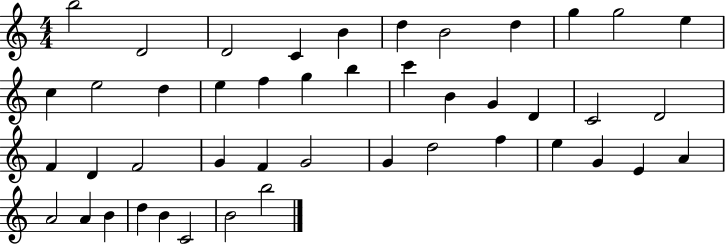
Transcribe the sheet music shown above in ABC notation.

X:1
T:
M:4/4
L:1/8
K:C
b4 D4 | D4 C2 B2 | d2 B4 d2 | g2 g4 e2 |
c2 e4 d2 | e2 f2 g2 b2 | c'2 B2 G2 D2 | C4 D4 |
F2 D2 F4 | G2 F2 G4 | G2 d4 f2 | e2 G2 E2 A2 |
A4 A2 B2 | d2 B2 C4 | B4 b4 |]